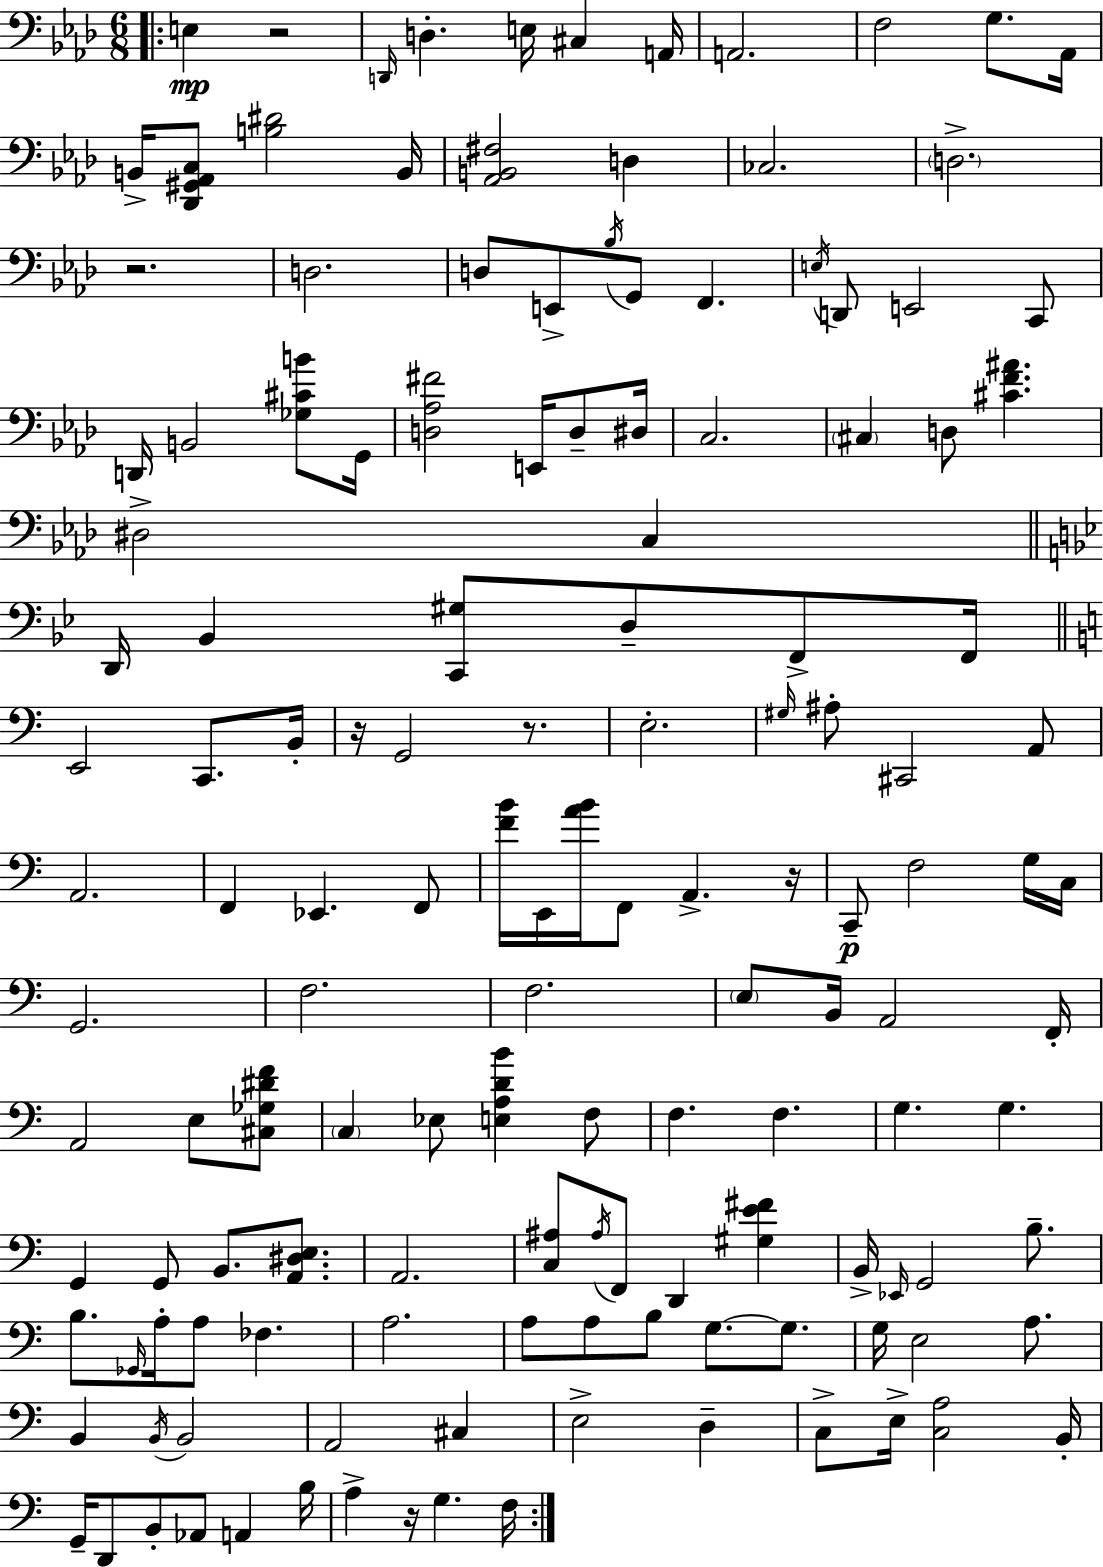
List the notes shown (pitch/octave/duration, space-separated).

E3/q R/h {D2/s} D3/q. E3/s C#3/q A2/s A2/h. F3/h G3/e. Ab2/s B2/s [Db2,G#2,Ab2,C3]/e [B3,D#4]/h B2/s [Ab2,B2,F#3]/h D3/q Cb3/h. D3/h. R/h. D3/h. D3/e E2/e {Bb3/s} G2/e F2/q. {E3/s} D2/e E2/h C2/e D2/s B2/h [Gb3,C#4,B4]/e G2/s [D3,Ab3,F#4]/h E2/s D3/e D#3/s C3/h. C#3/q D3/e [C#4,F4,A#4]/q. D#3/h C3/q D2/s Bb2/q [C2,G#3]/e D3/e F2/e F2/s E2/h C2/e. B2/s R/s G2/h R/e. E3/h. {G#3/s} A#3/e C#2/h A2/e A2/h. F2/q Eb2/q. F2/e [F4,B4]/s E2/s [A4,B4]/s F2/e A2/q. R/s C2/e F3/h G3/s C3/s G2/h. F3/h. F3/h. E3/e B2/s A2/h F2/s A2/h E3/e [C#3,Gb3,D#4,F4]/e C3/q Eb3/e [E3,A3,D4,B4]/q F3/e F3/q. F3/q. G3/q. G3/q. G2/q G2/e B2/e. [A2,D#3,E3]/e. A2/h. [C3,A#3]/e {A#3/s} F2/e D2/q [G#3,E4,F#4]/q B2/s {Eb2/s} G2/h B3/e. B3/e. {Gb2/s} A3/s A3/e Fb3/q. A3/h. A3/e A3/e B3/e G3/e. G3/e. G3/s E3/h A3/e. B2/q {B2/s} B2/h A2/h C#3/q E3/h D3/q C3/e E3/s [C3,A3]/h B2/s G2/s D2/e B2/e Ab2/e A2/q B3/s A3/q R/s G3/q. F3/s